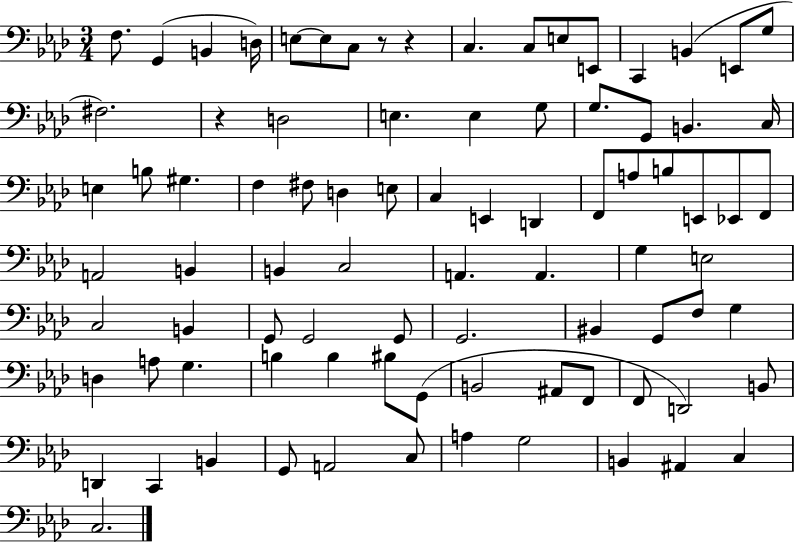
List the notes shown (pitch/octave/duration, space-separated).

F3/e. G2/q B2/q D3/s E3/e E3/e C3/e R/e R/q C3/q. C3/e E3/e E2/e C2/q B2/q E2/e G3/e F#3/h. R/q D3/h E3/q. E3/q G3/e G3/e. G2/e B2/q. C3/s E3/q B3/e G#3/q. F3/q F#3/e D3/q E3/e C3/q E2/q D2/q F2/e A3/e B3/e E2/e Eb2/e F2/e A2/h B2/q B2/q C3/h A2/q. A2/q. G3/q E3/h C3/h B2/q G2/e G2/h G2/e G2/h. B#2/q G2/e F3/e G3/q D3/q A3/e G3/q. B3/q B3/q B#3/e G2/e B2/h A#2/e F2/e F2/e D2/h B2/e D2/q C2/q B2/q G2/e A2/h C3/e A3/q G3/h B2/q A#2/q C3/q C3/h.